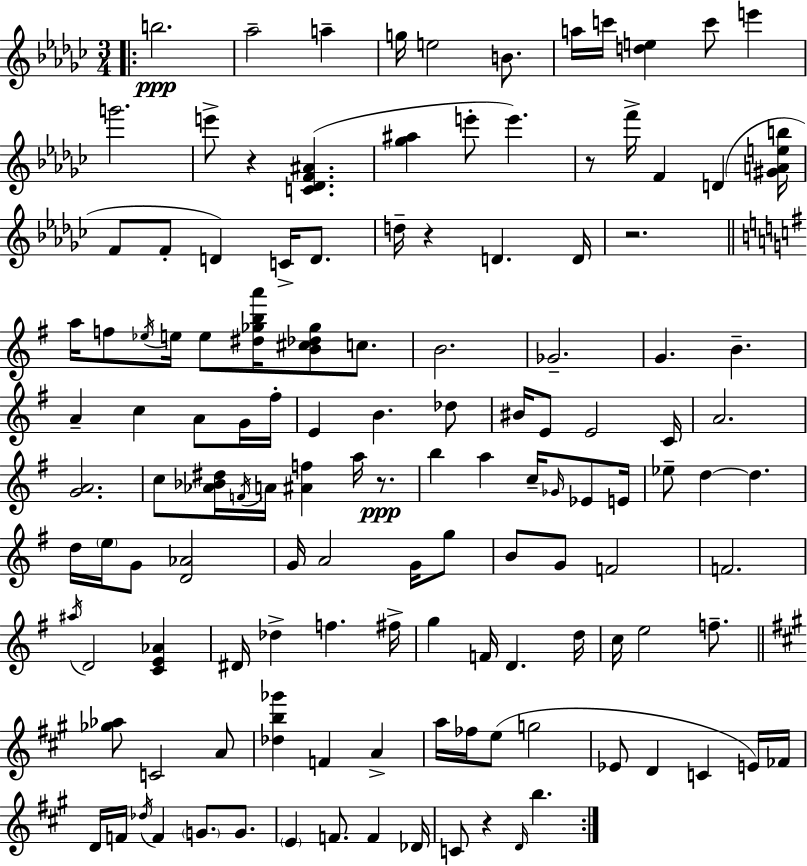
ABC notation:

X:1
T:
M:3/4
L:1/8
K:Ebm
|: !ppp!=b6 | !tenuto!a4 !tenuto!=a2 | =g/2 =e4 =B3/2 | =a/2 =c'/2 [=d=e]2 =c' =e'2 |
=g'6 | !accent!=e' z2 ([=CDF^A]3 | [g^a]2 .=e' =e'3) | z !accent!f'/2 F2 (=D2 [^G=A=e=b]/2 |
F .F =D2) !accent!=C/2 =D3/2 | !tenuto!=d/2 z2 =D3 =D/2 | z6 ||
K:Em
a/2 =f {/_e/2} =e/2 =e [^d_gba']/2 [B^c_d_g] =c3/2 | B6 | !tenuto!_G6 | G3 !tenuto!B3 |
!tenuto!A2 c2 A G/2 .f/2 | E2 B3 _d | ^B/2 E E4 C/2 | A6 |
[GA]6 | c [_A_B^d]/2 {/=F/2} =A/2 [^A=f]2 =a/2 !ppp!z3/2 | b2 a2 !tenuto!c/2 {_G/2} _E =E/2 | !tenuto!_e d2- d3 |
d/2 e/2 G [D_A]4 | G/2 A4 G/2 g | B G =F4 | =F6 |
{/^a/2} D4 [CE_A]2 | ^D/2 !accent!_d2 =f3 !accent!^f/2 | g2 =F/2 D3 d/2 | c/2 e4 !tenuto!=f3/2 ||
K:A
[_g_a] =C4 =A | [_db_g']2 =F2 !accent!A2 | a/2 _f/2 (e =g4 | _E D2 =C2 =E/2) _F/2 |
D/2 =F/2 {/_d/2} =F2 =G3/2 =G3/2 | E2 =F3/2 =F2 _D/2 | =C z2 {D/2} b3 :|